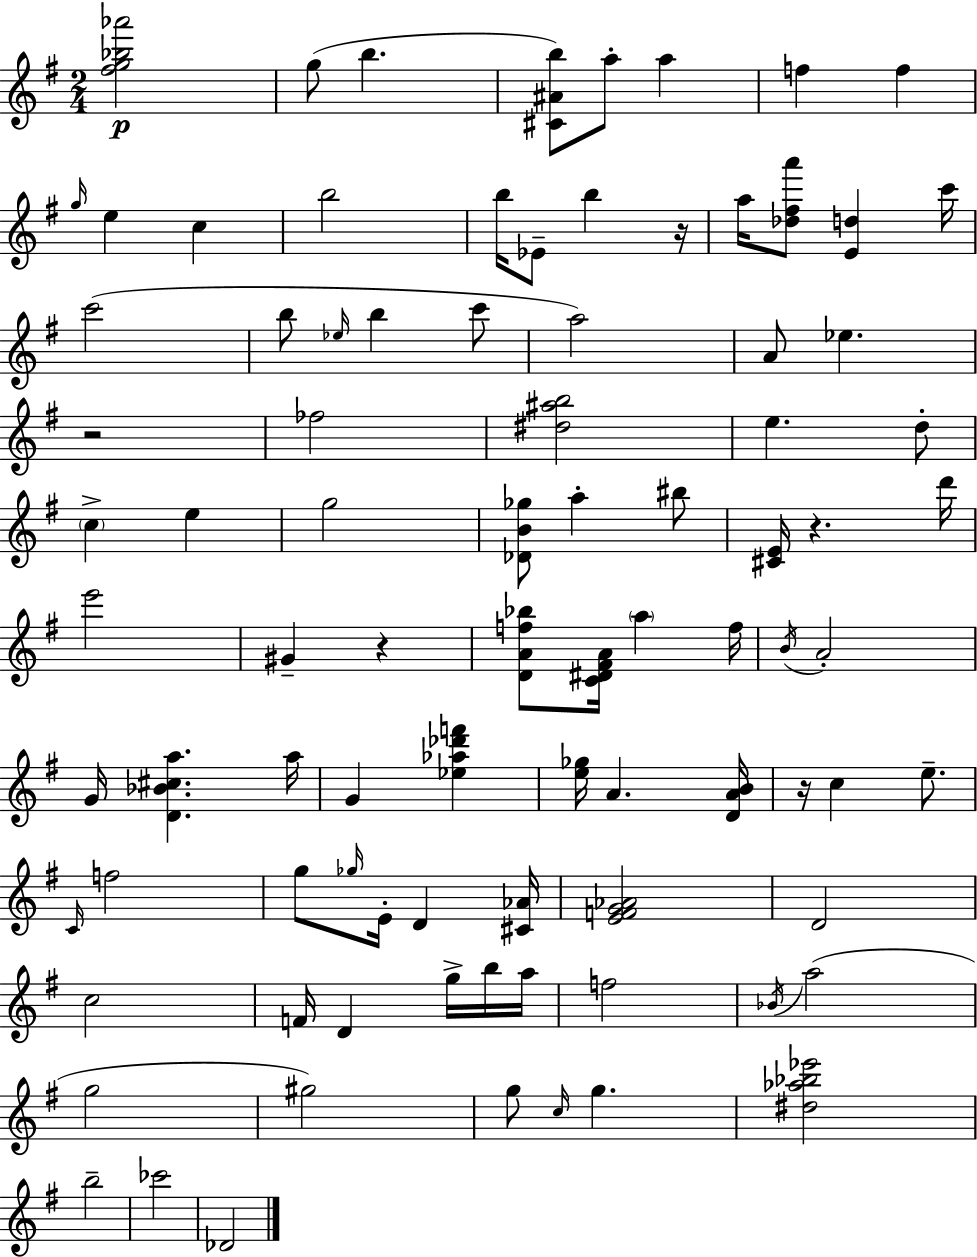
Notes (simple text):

[F#5,G5,Bb5,Ab6]/h G5/e B5/q. [C#4,A#4,B5]/e A5/e A5/q F5/q F5/q {G5/s} E5/q C5/q B5/h B5/s Eb4/e B5/q R/s A5/s [Db5,F#5,A6]/e [E4,D5]/q C6/s C6/h B5/e {Eb5/s} B5/q C6/e A5/h A4/e Eb5/q. R/h Fb5/h [D#5,A#5,B5]/h E5/q. D5/e C5/q E5/q G5/h [Db4,B4,Gb5]/e A5/q B#5/e [C#4,E4]/s R/q. D6/s E6/h G#4/q R/q [D4,A4,F5,Bb5]/e [C4,D#4,F#4,A4]/s A5/q F5/s {B4/s} A4/h G4/s [D4,Bb4,C#5,A5]/q. A5/s G4/q [Eb5,Ab5,Db6,F6]/q [E5,Gb5]/s A4/q. [D4,A4,B4]/s R/s C5/q E5/e. {C4/s} F5/h G5/e {Gb5/s} E4/s D4/q [C#4,Ab4]/s [E4,F4,G4,Ab4]/h D4/h C5/h F4/s D4/q G5/s B5/s A5/s F5/h {Bb4/s} A5/h G5/h G#5/h G5/e {C5/s} G5/q. [D#5,Ab5,Bb5,Eb6]/h B5/h Cb6/h Db4/h